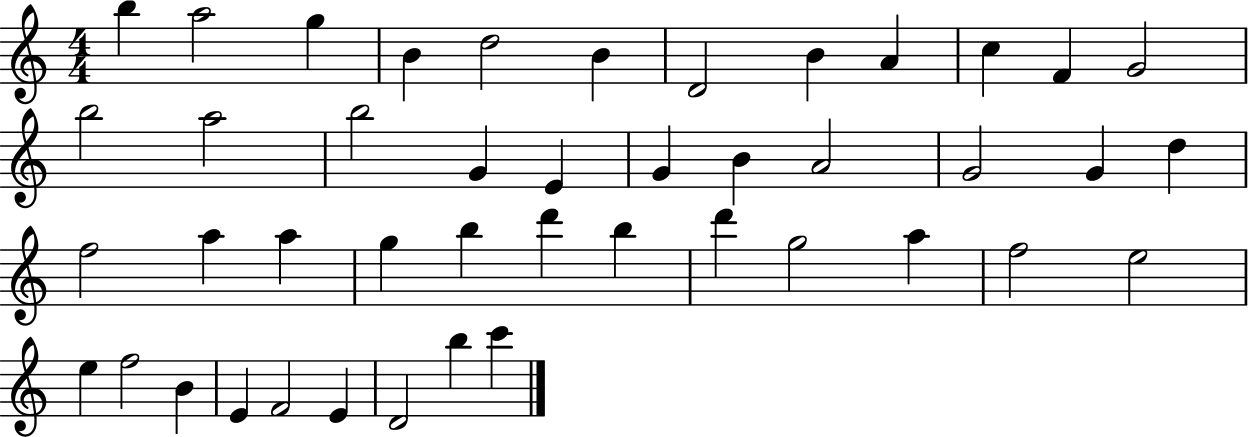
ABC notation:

X:1
T:
M:4/4
L:1/8
K:C
b2 a4 g2 | B2 d4 B2 | D4 B2 A2 | c2 F2 G4 |
b4 a4 | b4 G2 E2 | G2 B2 A4 | G4 G2 d2 |
f4 a2 a2 | g2 b2 d'2 b2 | d'2 g4 a2 | f4 e4 |
e2 f4 B2 | E2 F4 E2 | D4 b2 c'2 |]